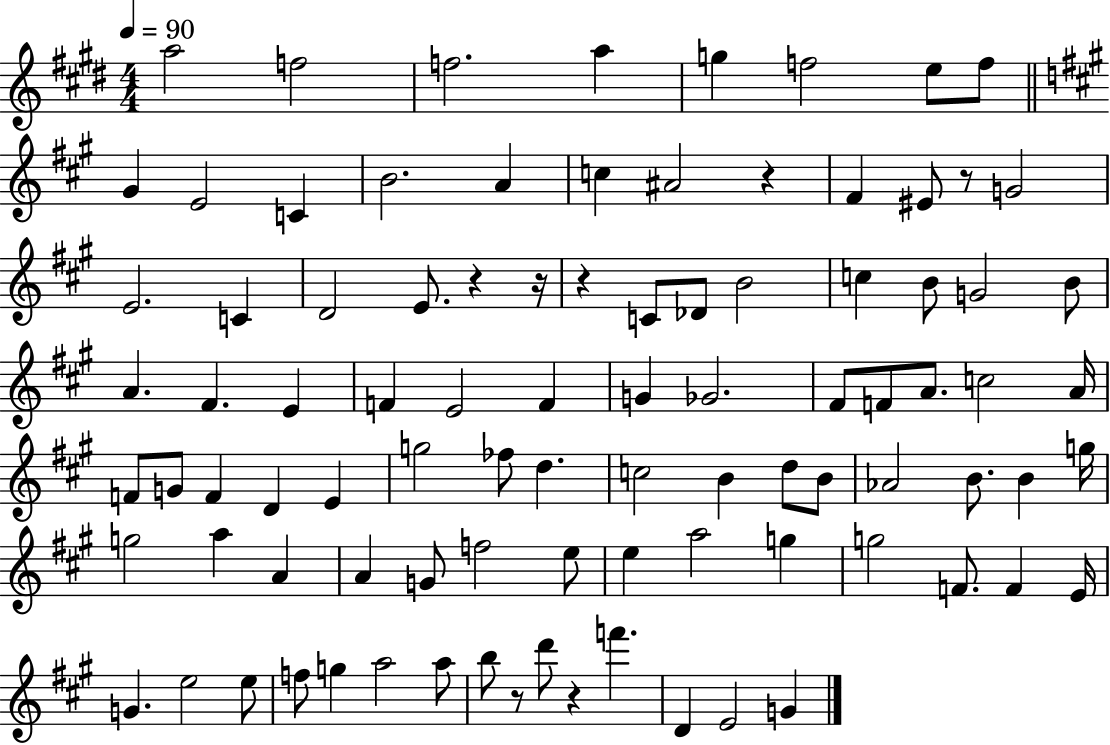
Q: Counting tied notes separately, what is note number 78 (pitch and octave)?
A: A5